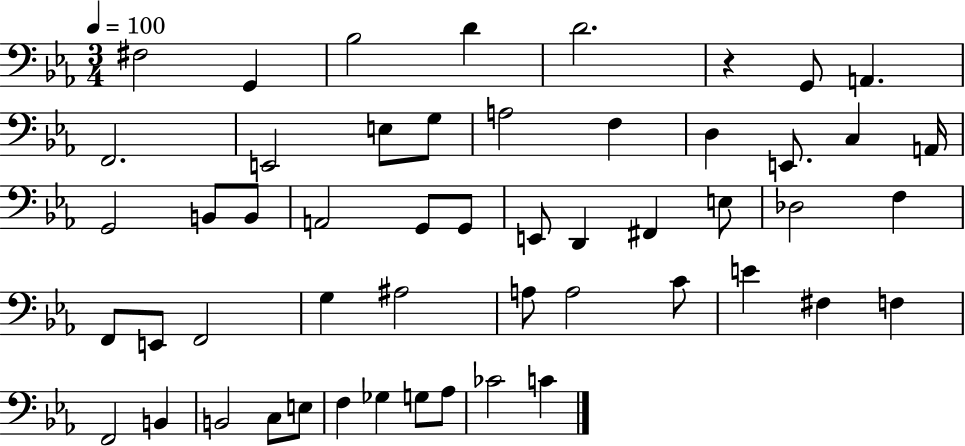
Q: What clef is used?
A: bass